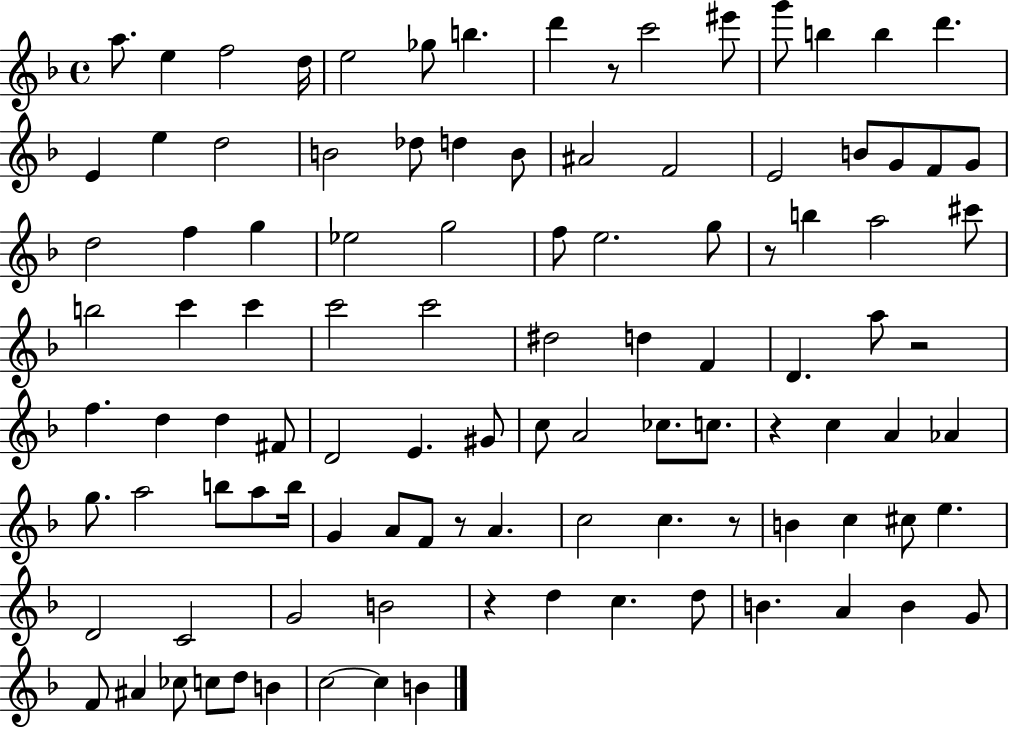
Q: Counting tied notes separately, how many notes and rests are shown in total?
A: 105